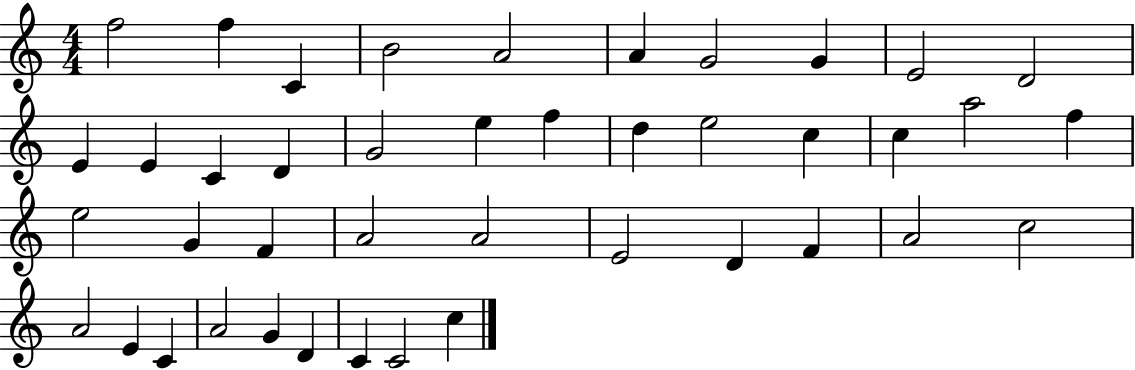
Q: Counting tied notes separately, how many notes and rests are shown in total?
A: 42